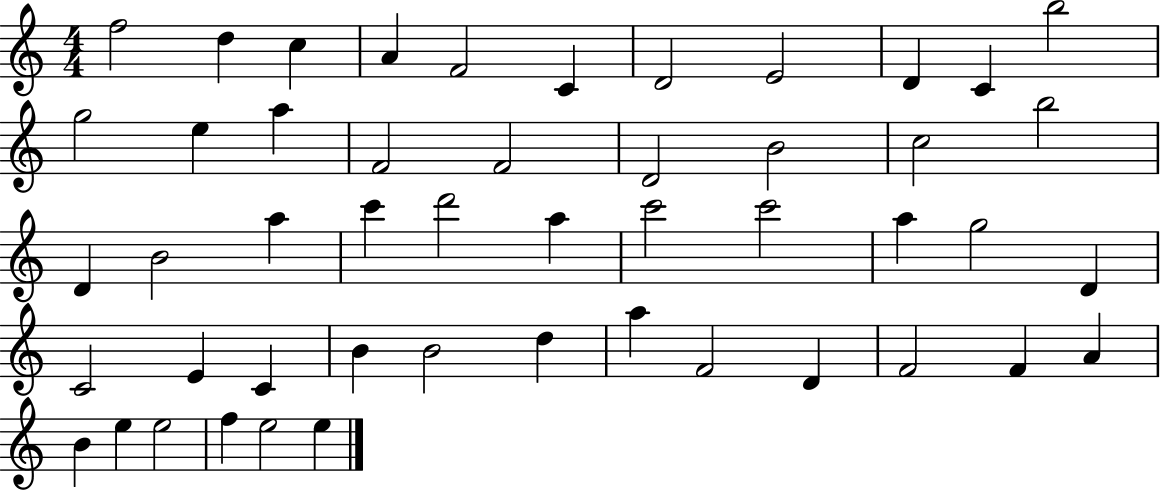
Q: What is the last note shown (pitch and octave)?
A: E5